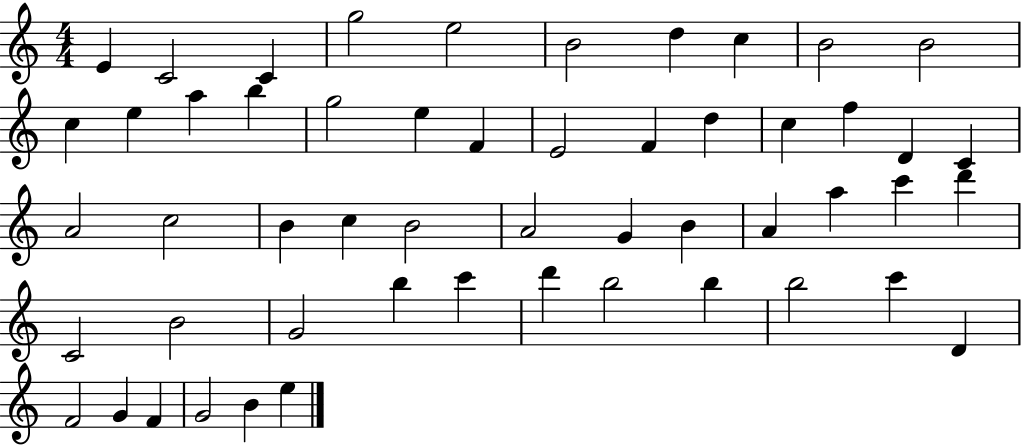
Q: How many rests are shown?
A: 0